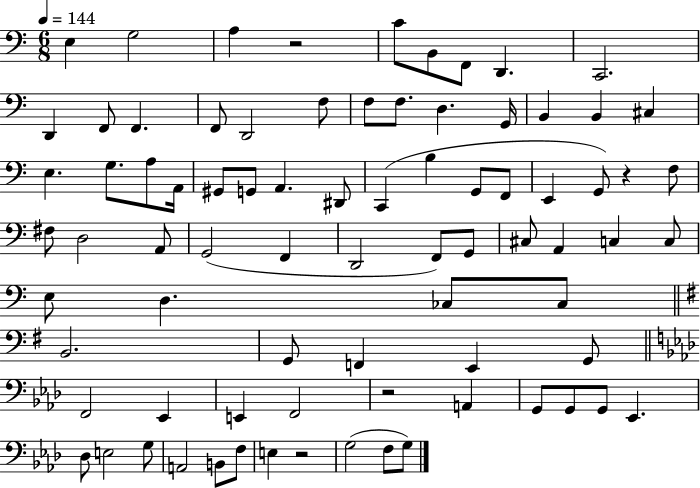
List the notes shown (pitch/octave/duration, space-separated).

E3/q G3/h A3/q R/h C4/e B2/e F2/e D2/q. C2/h. D2/q F2/e F2/q. F2/e D2/h F3/e F3/e F3/e. D3/q. G2/s B2/q B2/q C#3/q E3/q. G3/e. A3/e A2/s G#2/e G2/e A2/q. D#2/e C2/q B3/q G2/e F2/e E2/q G2/e R/q F3/e F#3/e D3/h A2/e G2/h F2/q D2/h F2/e G2/e C#3/e A2/q C3/q C3/e E3/e D3/q. Cb3/e Cb3/e B2/h. G2/e F2/q E2/q G2/e F2/h Eb2/q E2/q F2/h R/h A2/q G2/e G2/e G2/e Eb2/q. Db3/e E3/h G3/e A2/h B2/e F3/e E3/q R/h G3/h F3/e G3/e